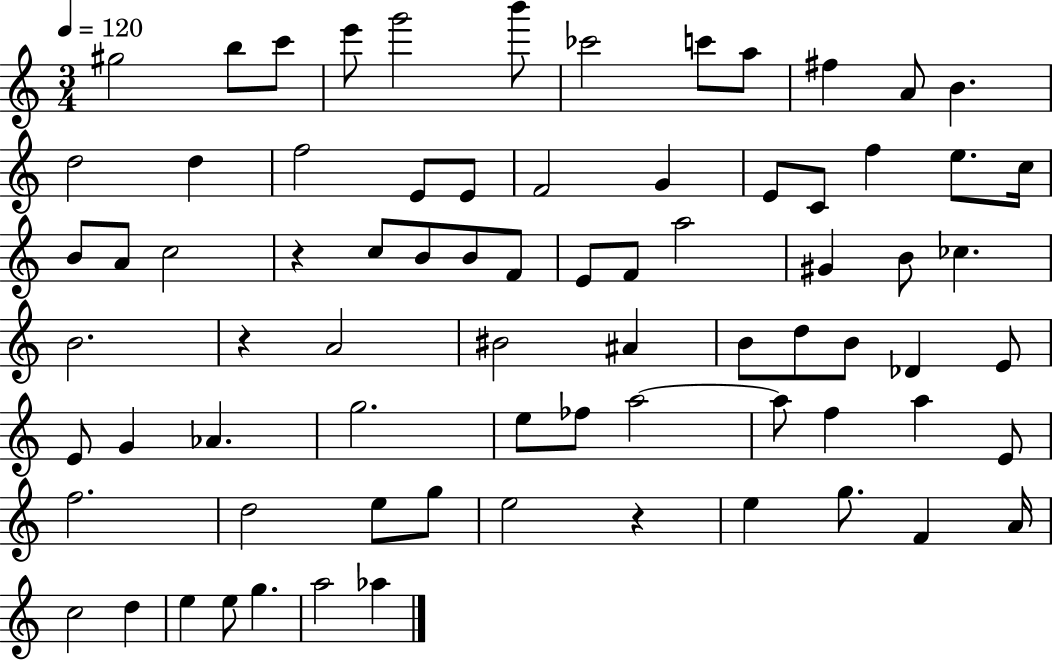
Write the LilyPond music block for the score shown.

{
  \clef treble
  \numericTimeSignature
  \time 3/4
  \key c \major
  \tempo 4 = 120
  gis''2 b''8 c'''8 | e'''8 g'''2 b'''8 | ces'''2 c'''8 a''8 | fis''4 a'8 b'4. | \break d''2 d''4 | f''2 e'8 e'8 | f'2 g'4 | e'8 c'8 f''4 e''8. c''16 | \break b'8 a'8 c''2 | r4 c''8 b'8 b'8 f'8 | e'8 f'8 a''2 | gis'4 b'8 ces''4. | \break b'2. | r4 a'2 | bis'2 ais'4 | b'8 d''8 b'8 des'4 e'8 | \break e'8 g'4 aes'4. | g''2. | e''8 fes''8 a''2~ | a''8 f''4 a''4 e'8 | \break f''2. | d''2 e''8 g''8 | e''2 r4 | e''4 g''8. f'4 a'16 | \break c''2 d''4 | e''4 e''8 g''4. | a''2 aes''4 | \bar "|."
}